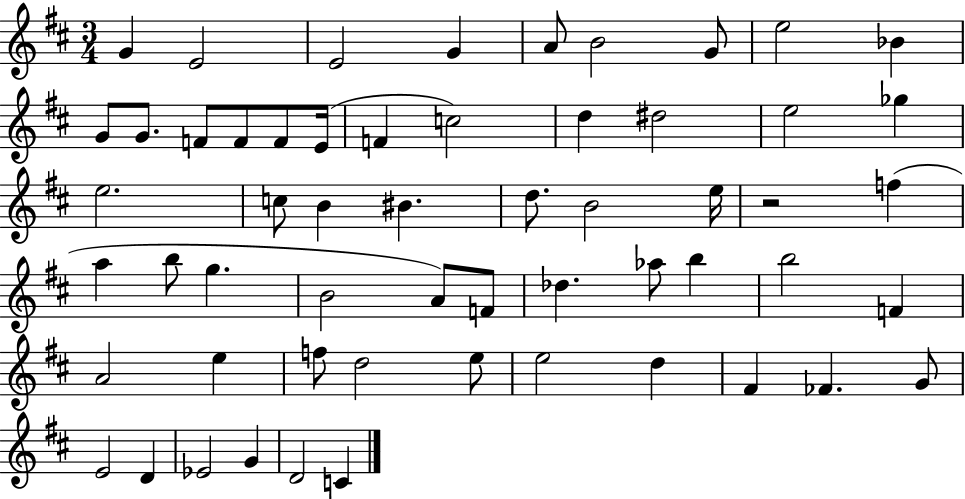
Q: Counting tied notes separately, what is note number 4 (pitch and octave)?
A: G4